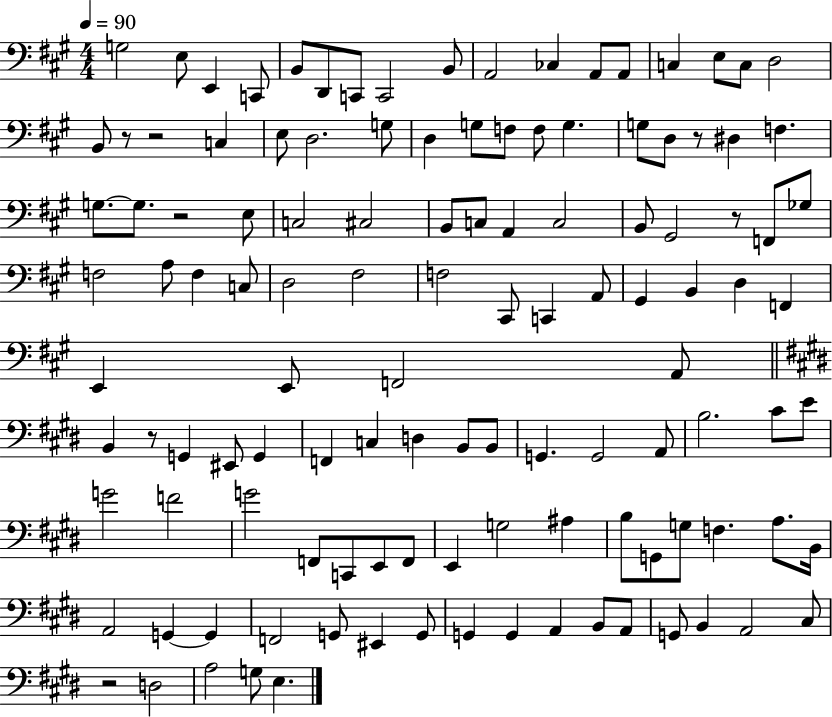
{
  \clef bass
  \numericTimeSignature
  \time 4/4
  \key a \major
  \tempo 4 = 90
  g2 e8 e,4 c,8 | b,8 d,8 c,8 c,2 b,8 | a,2 ces4 a,8 a,8 | c4 e8 c8 d2 | \break b,8 r8 r2 c4 | e8 d2. g8 | d4 g8 f8 f8 g4. | g8 d8 r8 dis4 f4. | \break g8.~ g8. r2 e8 | c2 cis2 | b,8 c8 a,4 c2 | b,8 gis,2 r8 f,8 ges8 | \break f2 a8 f4 c8 | d2 fis2 | f2 cis,8 c,4 a,8 | gis,4 b,4 d4 f,4 | \break e,4 e,8 f,2 a,8 | \bar "||" \break \key e \major b,4 r8 g,4 eis,8 g,4 | f,4 c4 d4 b,8 b,8 | g,4. g,2 a,8 | b2. cis'8 e'8 | \break g'2 f'2 | g'2 f,8 c,8 e,8 f,8 | e,4 g2 ais4 | b8 g,8 g8 f4. a8. b,16 | \break a,2 g,4~ g,4 | f,2 g,8 eis,4 g,8 | g,4 g,4 a,4 b,8 a,8 | g,8 b,4 a,2 cis8 | \break r2 d2 | a2 g8 e4. | \bar "|."
}